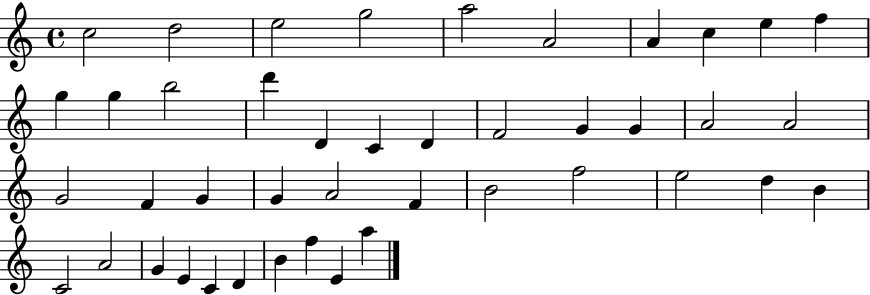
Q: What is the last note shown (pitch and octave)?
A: A5